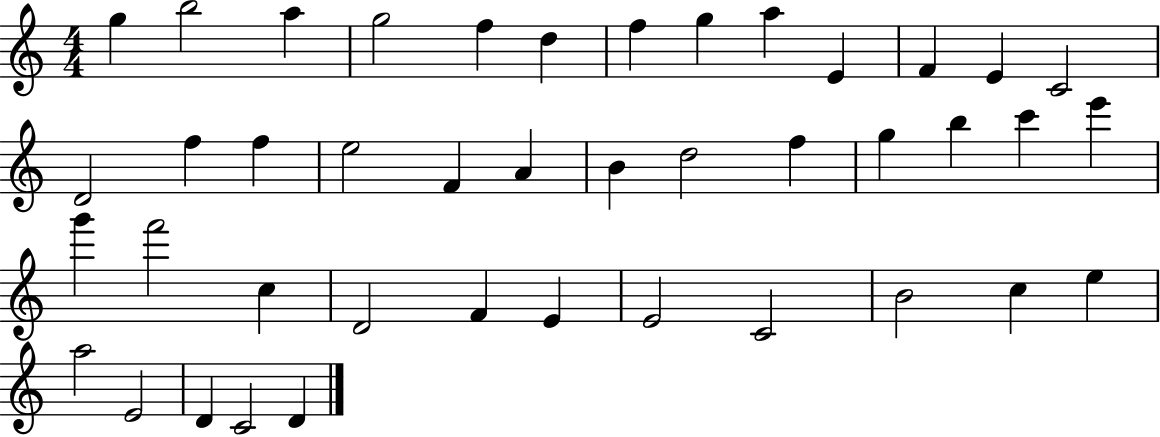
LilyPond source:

{
  \clef treble
  \numericTimeSignature
  \time 4/4
  \key c \major
  g''4 b''2 a''4 | g''2 f''4 d''4 | f''4 g''4 a''4 e'4 | f'4 e'4 c'2 | \break d'2 f''4 f''4 | e''2 f'4 a'4 | b'4 d''2 f''4 | g''4 b''4 c'''4 e'''4 | \break g'''4 f'''2 c''4 | d'2 f'4 e'4 | e'2 c'2 | b'2 c''4 e''4 | \break a''2 e'2 | d'4 c'2 d'4 | \bar "|."
}